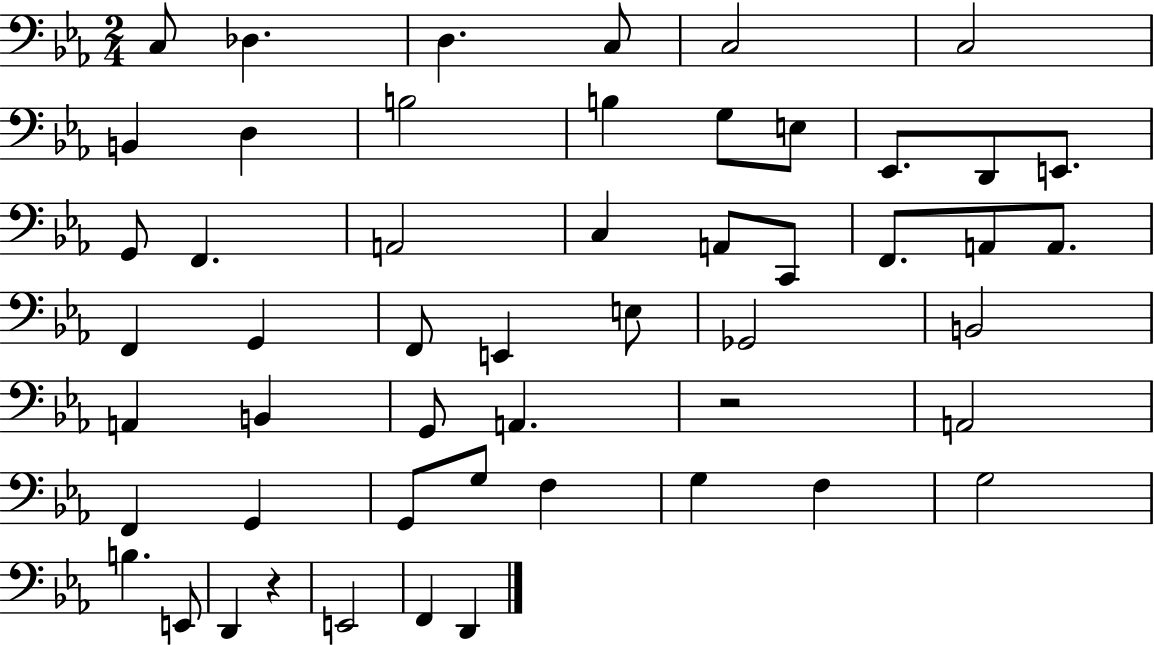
{
  \clef bass
  \numericTimeSignature
  \time 2/4
  \key ees \major
  c8 des4. | d4. c8 | c2 | c2 | \break b,4 d4 | b2 | b4 g8 e8 | ees,8. d,8 e,8. | \break g,8 f,4. | a,2 | c4 a,8 c,8 | f,8. a,8 a,8. | \break f,4 g,4 | f,8 e,4 e8 | ges,2 | b,2 | \break a,4 b,4 | g,8 a,4. | r2 | a,2 | \break f,4 g,4 | g,8 g8 f4 | g4 f4 | g2 | \break b4. e,8 | d,4 r4 | e,2 | f,4 d,4 | \break \bar "|."
}